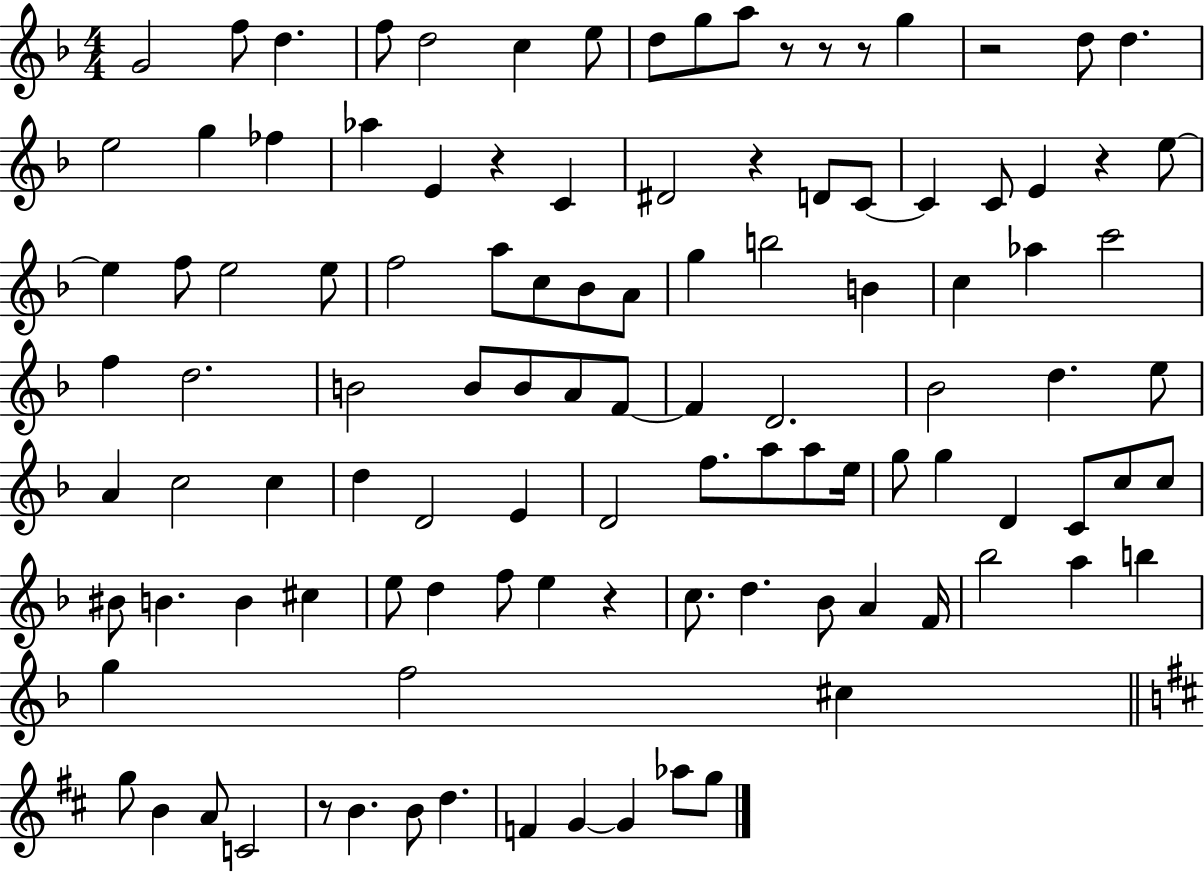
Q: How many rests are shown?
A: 9